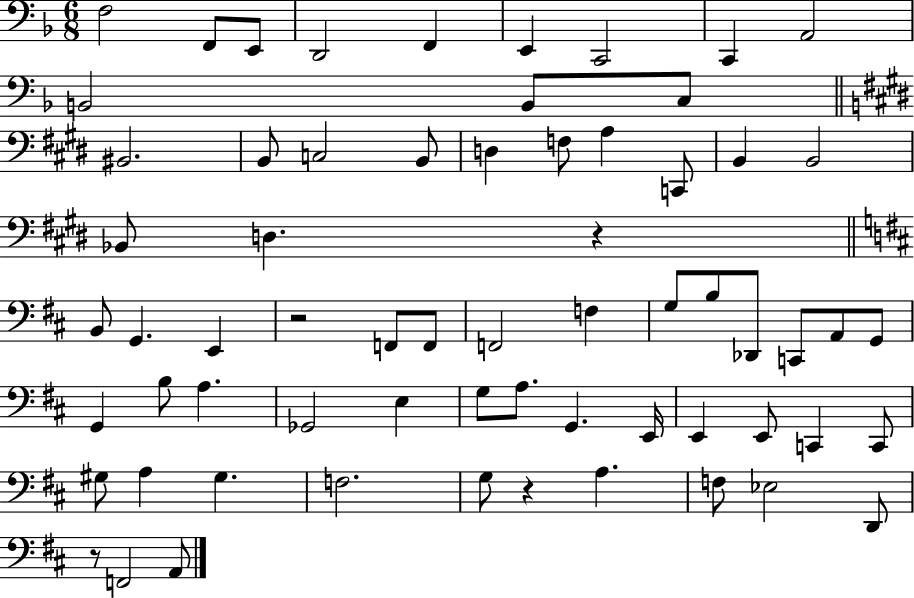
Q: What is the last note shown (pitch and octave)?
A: A2